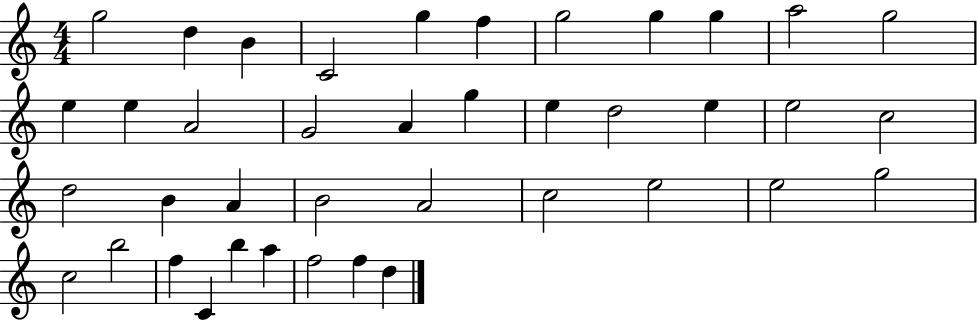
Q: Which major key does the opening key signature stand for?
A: C major